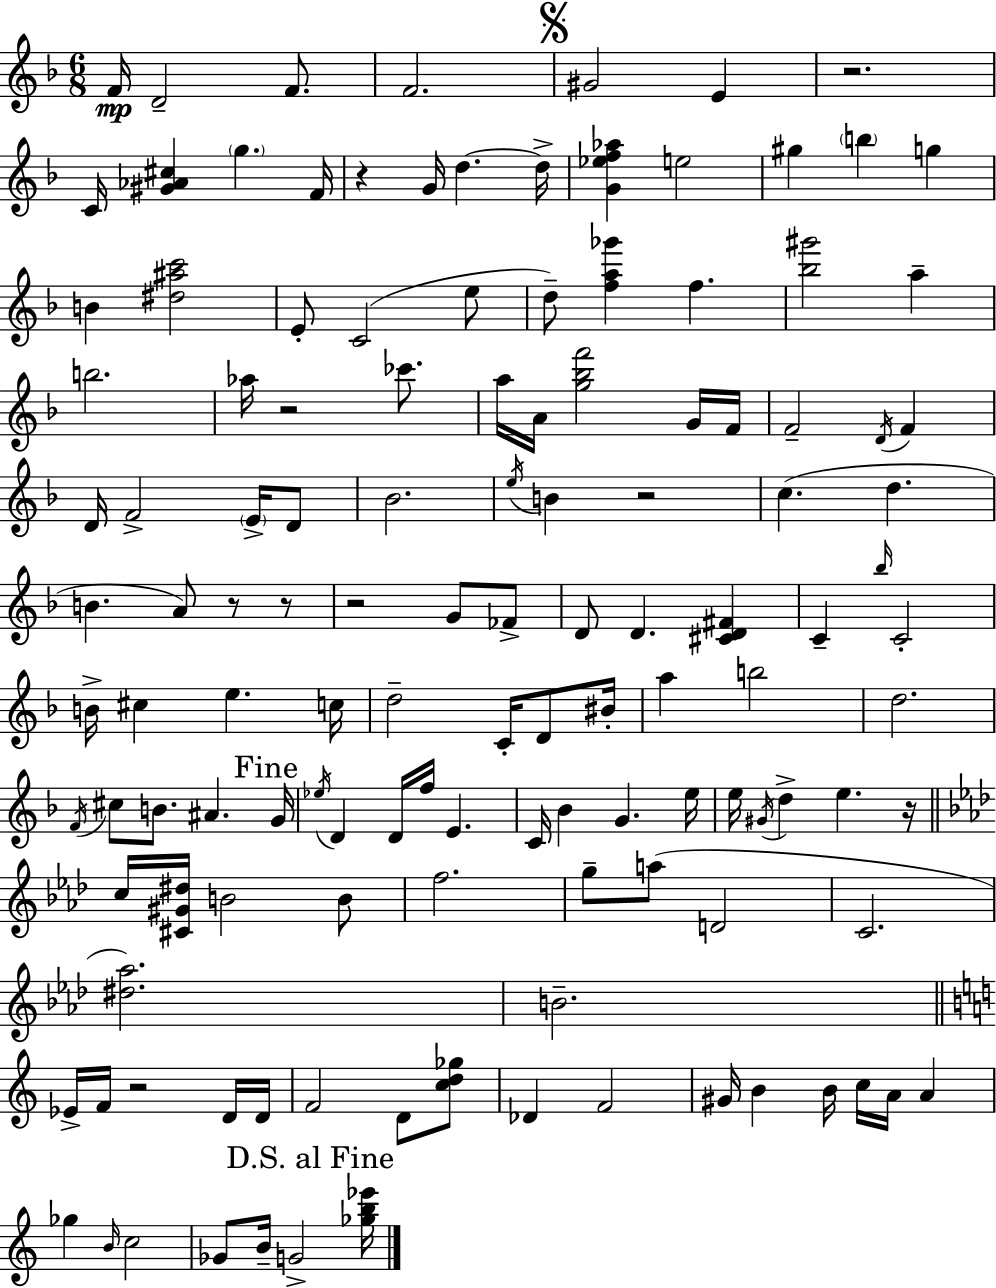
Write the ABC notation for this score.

X:1
T:
M:6/8
L:1/8
K:F
!mp!F/2 !tenuto!D4 F3/2 | F6 !segno!| ^G4 E2 | z6 |
C/2 [^G_A^c]2 =g3 F/2 | z2 G/2 d3- !accent!d/2 | [G_ef_a]2 =e4 | ^g2 =b2 =g2 |
=B2 [^d^ac']4 | .E (C4 e | !tenuto!d) [fa_g']2 f3 | [b^g']4 !tenuto!a2 |
=b6 | _a/2 z4 _c'3/2 | a/2 A/2 [gbf']4 G/2 F/2 | !tenuto!F4 {/D/2} F2 |
D/2 !accent!F4 !accent!E/2 D | B6 | {/e/2} =B2 z4 | (c3 d3 |
=B3 A) z z | z4 G !accent!_F | D D3 [^CD^F]2 | !tenuto!C2 {b/2} .C4 |
!accent!=B/2 ^c2 e3 =c/2 | !tenuto!d4 .C/2 D .^B/2 | a2 =b4 | d6 |
{/F/2} ^c =B3/2 ^A3 G/2 "^Fine"| {/_e/2} D2 D/2 f/2 =E3 | C/2 B2 G3 e/2 | e/2 {/^G/2} !accent!d2 e3 z/2 ||
K:Ab
c/2 [^C^G^d]/2 =B4 =B | f6 | !tenuto!g (=a =D4 | C6 |
[^da]6) | !tenuto!=B6 ||
K:C
!accent!_E/2 F/2 z4 D/2 D/2 | F4 D [cd_g] | _D2 F4 | ^G/2 B2 B/2 c/2 A/2 A2 |
_g2 {B/2} c4 | _G !tenuto!B/2 !accent!=G4 [_gb_e']/2 "^D.S. al Fine"|]